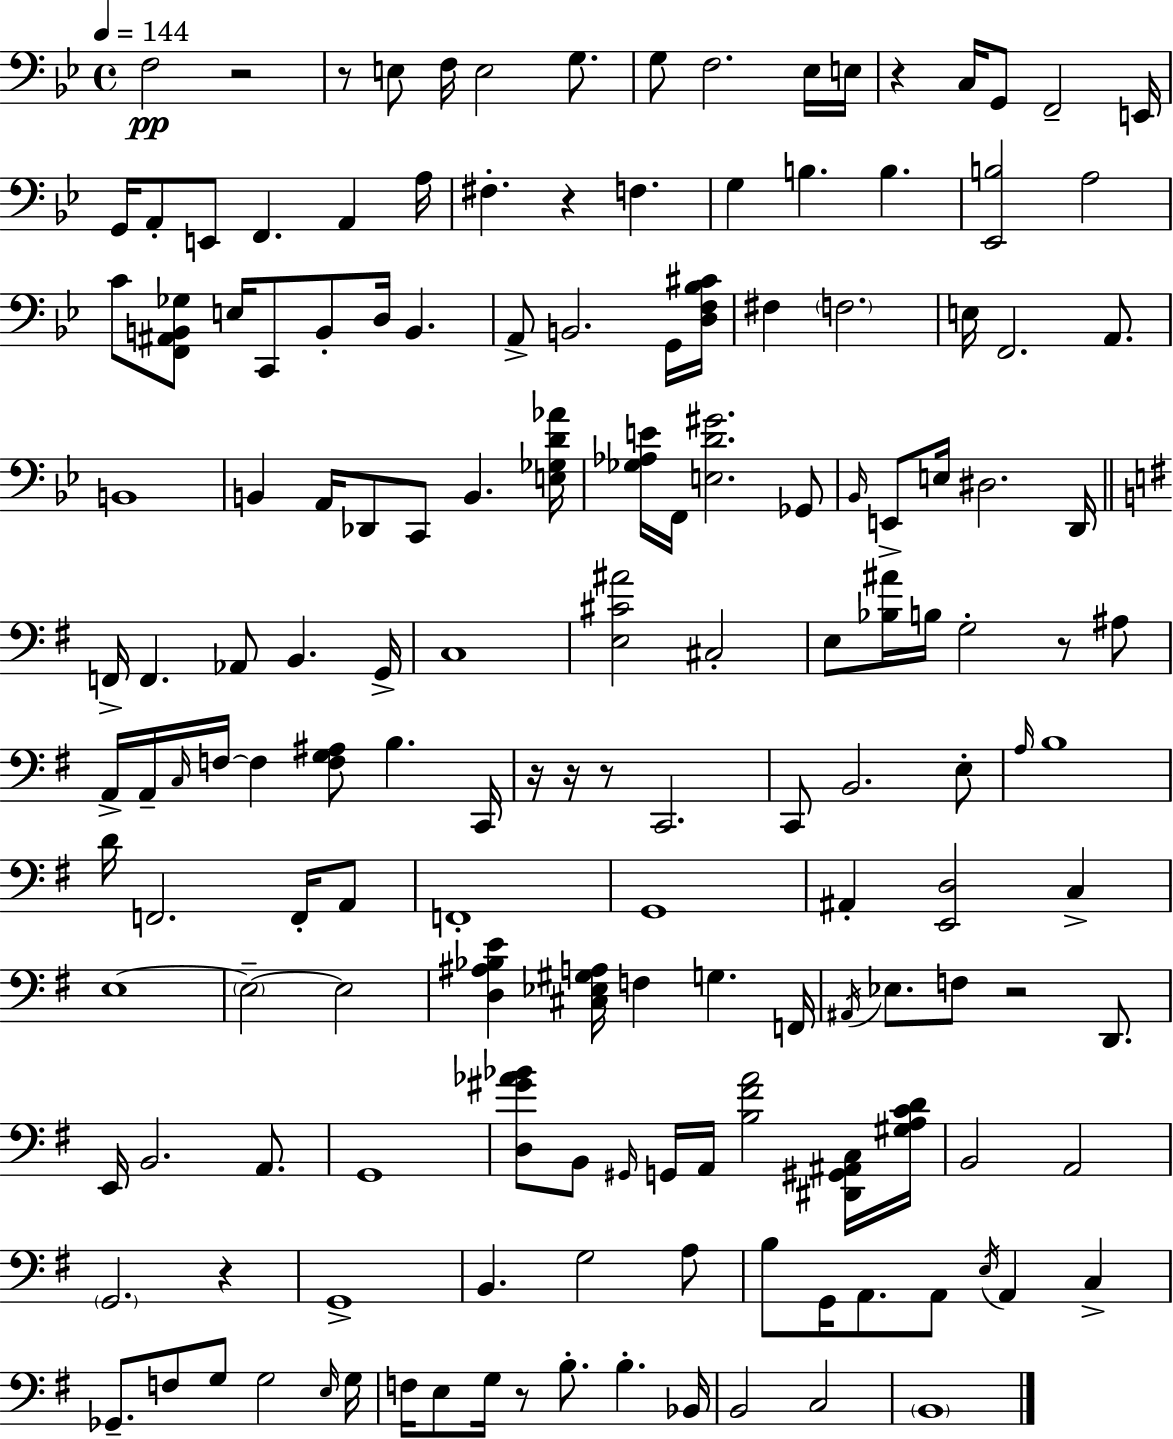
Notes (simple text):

F3/h R/h R/e E3/e F3/s E3/h G3/e. G3/e F3/h. Eb3/s E3/s R/q C3/s G2/e F2/h E2/s G2/s A2/e E2/e F2/q. A2/q A3/s F#3/q. R/q F3/q. G3/q B3/q. B3/q. [Eb2,B3]/h A3/h C4/e [F2,A#2,B2,Gb3]/e E3/s C2/e B2/e D3/s B2/q. A2/e B2/h. G2/s [D3,F3,Bb3,C#4]/s F#3/q F3/h. E3/s F2/h. A2/e. B2/w B2/q A2/s Db2/e C2/e B2/q. [E3,Gb3,D4,Ab4]/s [Gb3,Ab3,E4]/s F2/s [E3,D4,G#4]/h. Gb2/e {Bb2/s} E2/e E3/s D#3/h. D2/s F2/s F2/q. Ab2/e B2/q. G2/s C3/w [E3,C#4,A#4]/h C#3/h E3/e [Bb3,A#4]/s B3/s G3/h R/e A#3/e A2/s A2/s {C3/s} F3/s F3/q [F3,G3,A#3]/e B3/q. C2/s R/s R/s R/e C2/h. C2/e B2/h. E3/e {A3/s} B3/w D4/s F2/h. F2/s A2/e F2/w G2/w A#2/q [E2,D3]/h C3/q E3/w E3/h E3/h [D3,A#3,Bb3,E4]/q [C#3,Eb3,G#3,A3]/s F3/q G3/q. F2/s {A#2/s} Eb3/e. F3/e R/h D2/e. E2/s B2/h. A2/e. G2/w [D3,G#4,Ab4,Bb4]/e B2/e {G#2/s} G2/s A2/s [B3,F#4,Ab4]/h [D#2,G#2,A#2,C3]/s [G#3,A3,C4,D4]/s B2/h A2/h G2/h. R/q G2/w B2/q. G3/h A3/e B3/e G2/s A2/e. A2/e {E3/s} A2/q C3/q Gb2/e. F3/e G3/e G3/h {E3/s} G3/s F3/s E3/e G3/s R/e B3/e. B3/q. Bb2/s B2/h C3/h B2/w